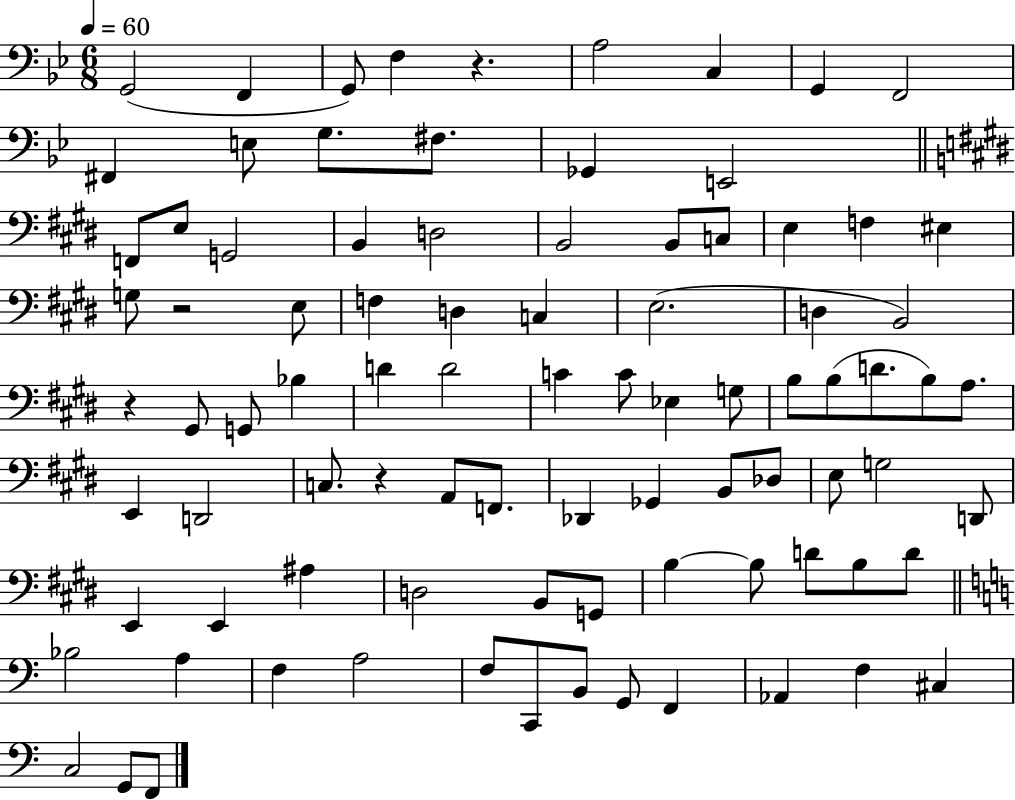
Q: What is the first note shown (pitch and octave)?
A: G2